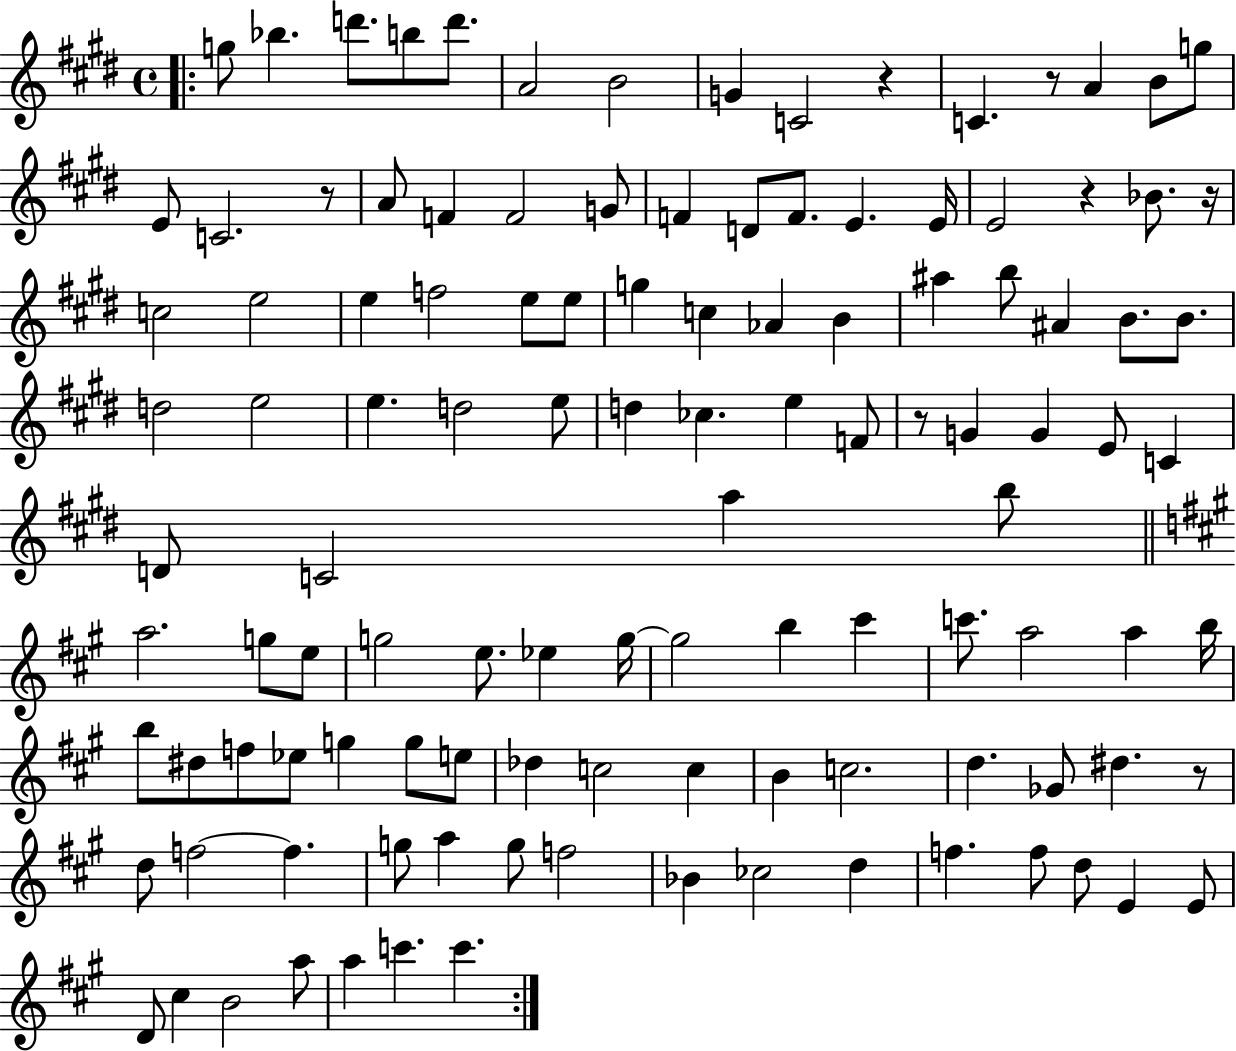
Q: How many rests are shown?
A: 7